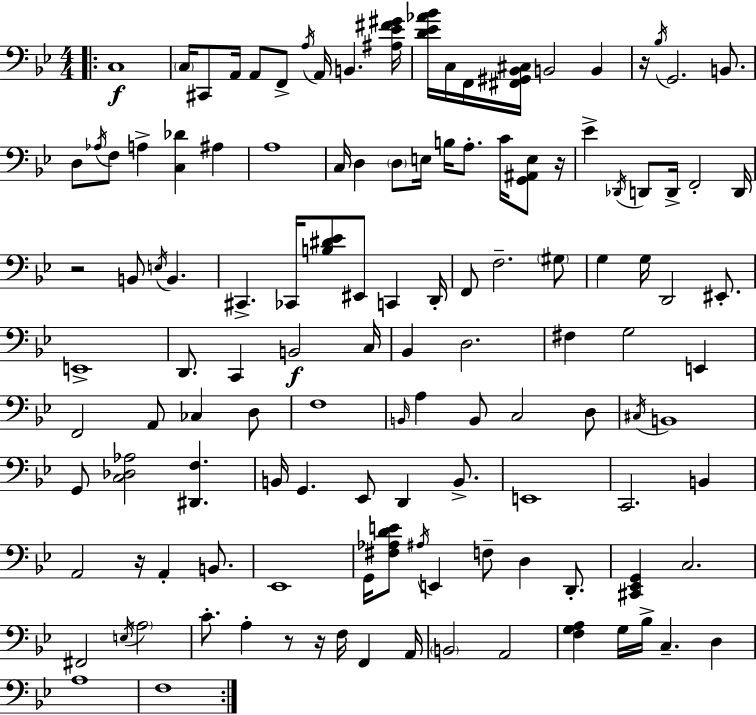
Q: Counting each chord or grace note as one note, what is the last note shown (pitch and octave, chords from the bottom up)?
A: F3